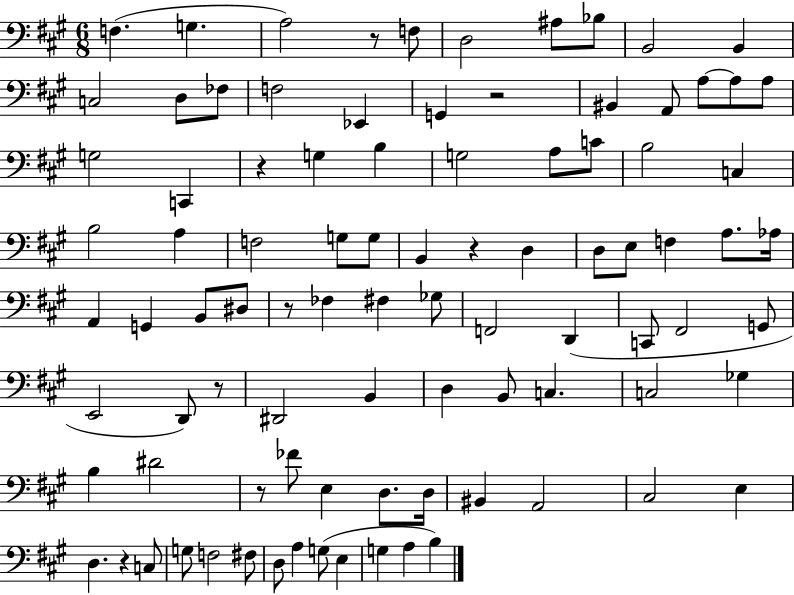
F3/q. G3/q. A3/h R/e F3/e D3/h A#3/e Bb3/e B2/h B2/q C3/h D3/e Fb3/e F3/h Eb2/q G2/q R/h B#2/q A2/e A3/e A3/e A3/e G3/h C2/q R/q G3/q B3/q G3/h A3/e C4/e B3/h C3/q B3/h A3/q F3/h G3/e G3/e B2/q R/q D3/q D3/e E3/e F3/q A3/e. Ab3/s A2/q G2/q B2/e D#3/e R/e Fb3/q F#3/q Gb3/e F2/h D2/q C2/e F#2/h G2/e E2/h D2/e R/e D#2/h B2/q D3/q B2/e C3/q. C3/h Gb3/q B3/q D#4/h R/e Fb4/e E3/q D3/e. D3/s B#2/q A2/h C#3/h E3/q D3/q. R/q C3/e G3/e F3/h F#3/e D3/e A3/q G3/e E3/q G3/q A3/q B3/q